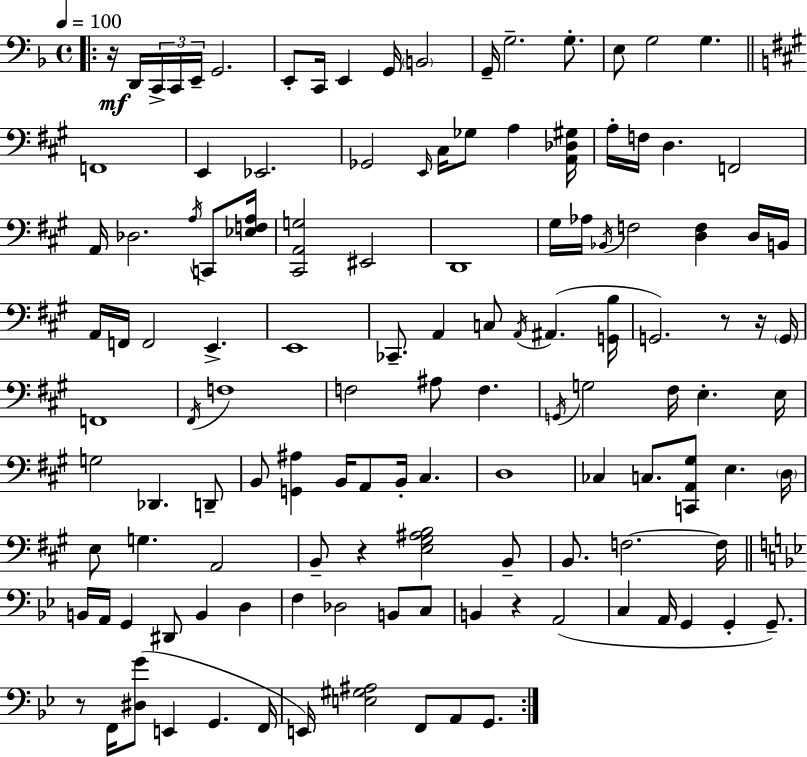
{
  \clef bass
  \time 4/4
  \defaultTimeSignature
  \key f \major
  \tempo 4 = 100
  \repeat volta 2 { \bar ".|:" r16\mf d,16 \tuplet 3/2 { c,16-> c,16 e,16-- } g,2. | e,8-. c,16 e,4 g,16 \parenthesize b,2 | g,16-- g2.-- g8.-. | e8 g2 g4. | \break \bar "||" \break \key a \major f,1 | e,4 ees,2. | ges,2 \grace { e,16 } cis16 ges8 a4 <a, des gis>16 | a16-. f16 d4. f,2 | \break a,16 des2. \acciaccatura { a16 } c,8 <ees f a>16 | <cis, a, g>2 eis,2 | d,1 | gis16 aes16 \acciaccatura { bes,16 } f2 <d f>4 d16 b,16 | \break a,16 f,16 f,2 e,4.-> | e,1 | ces,8.-- a,4 c8 \acciaccatura { a,16 }( ais,4. <g, b>16 | g,2.) r8 r16 \parenthesize g,16 | \break f,1 | \acciaccatura { fis,16 } f1 | f2 ais8 f4. | \acciaccatura { g,16 } g2 fis16 e4.-. e16 | \break g2 des,4. d,8-- | b,8 <g, ais>4 b,16 a,8 b,16-. cis4. | d1 | ces4 c8. <c, a, gis>8 e4. \parenthesize d16 | \break e8 g4. a,2 | b,8-- r4 <e gis ais b>2 b,8-- | b,8. f2.~ f16 | \bar "||" \break \key g \minor b,16 a,16 g,4 dis,8 b,4 d4 | f4 des2 b,8 c8 | b,4 r4 a,2( | c4 a,16 g,4 g,4-. g,8.--) | \break r8 f,16 <dis g'>8( e,4 g,4. f,16 | e,16) <e gis ais>2 f,8 a,8 g,8. | }
}